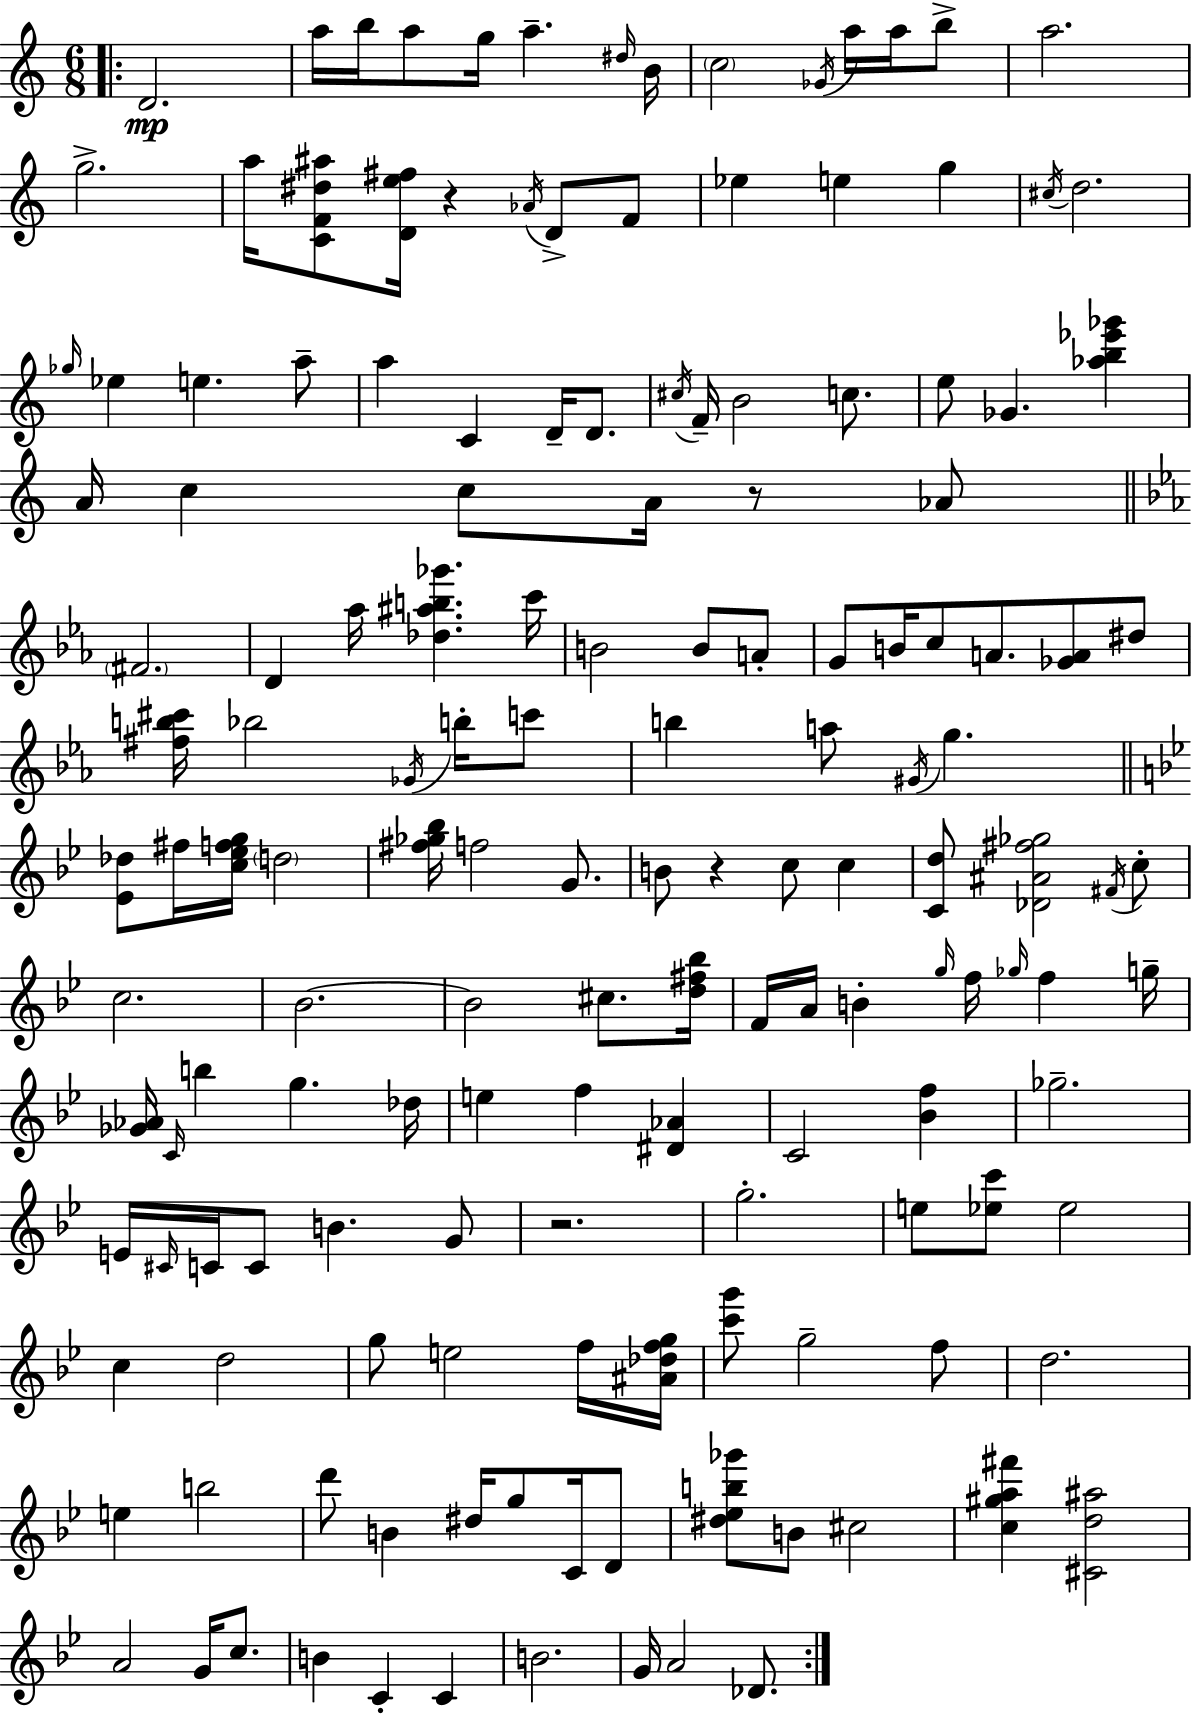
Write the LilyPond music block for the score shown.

{
  \clef treble
  \numericTimeSignature
  \time 6/8
  \key c \major
  \repeat volta 2 { \bar ".|:" d'2.\mp | a''16 b''16 a''8 g''16 a''4.-- \grace { dis''16 } b'16 | \parenthesize c''2 \acciaccatura { ges'16 } a''16 a''16 b''8-> | a''2. | \break g''2.-> | a''16 <c' f' dis'' ais''>8 <d' e'' fis''>16 r4 \acciaccatura { aes'16 } d'8-> f'8 | ees''4 e''4 g''4 | \acciaccatura { cis''16 } d''2. | \break \grace { ges''16 } ees''4 e''4. a''8-- | a''4 c'4 d'16-- d'8. | \acciaccatura { cis''16 } f'16-- b'2 c''8. | e''8 ges'4. <aes'' b'' ees''' ges'''>4 | \break a'16 c''4 c''8 a'16 r8 aes'8 | \bar "||" \break \key ees \major \parenthesize fis'2. | d'4 aes''16 <des'' ais'' b'' ges'''>4. c'''16 | b'2 b'8 a'8-. | g'8 b'16 c''8 a'8. <ges' a'>8 dis''8 | \break <fis'' b'' cis'''>16 bes''2 \acciaccatura { ges'16 } b''16-. c'''8 | b''4 a''8 \acciaccatura { gis'16 } g''4. | \bar "||" \break \key bes \major <ees' des''>8 fis''16 <c'' ees'' f'' g''>16 \parenthesize d''2 | <fis'' ges'' bes''>16 f''2 g'8. | b'8 r4 c''8 c''4 | <c' d''>8 <des' ais' fis'' ges''>2 \acciaccatura { fis'16 } c''8-. | \break c''2. | bes'2.~ | bes'2 cis''8. <d'' fis'' bes''>16 | f'16 a'16 b'4-. \grace { g''16 } f''16 \grace { ges''16 } f''4 g''16-- | \break <ges' aes'>16 \grace { c'16 } b''4 g''4. des''16 | e''4 f''4 <dis' aes'>4 | c'2 <bes' f''>4 | ges''2.-- | \break e'16 \grace { cis'16 } c'16 c'8 b'4. g'8 | r2. | g''2.-. | e''8 <ees'' c'''>8 ees''2 | \break c''4 d''2 | g''8 e''2 f''16 <ais' des'' f'' g''>16 | <c''' g'''>8 g''2-- f''8 | d''2. | \break e''4 b''2 | d'''8 b'4 dis''16 g''8 c'16 d'8 | <dis'' ees'' b'' ges'''>8 b'8 cis''2 | <c'' gis'' a'' fis'''>4 <cis' d'' ais''>2 | \break a'2 g'16 c''8. | b'4 c'4-. c'4 | b'2. | g'16 a'2 des'8. | \break }
}